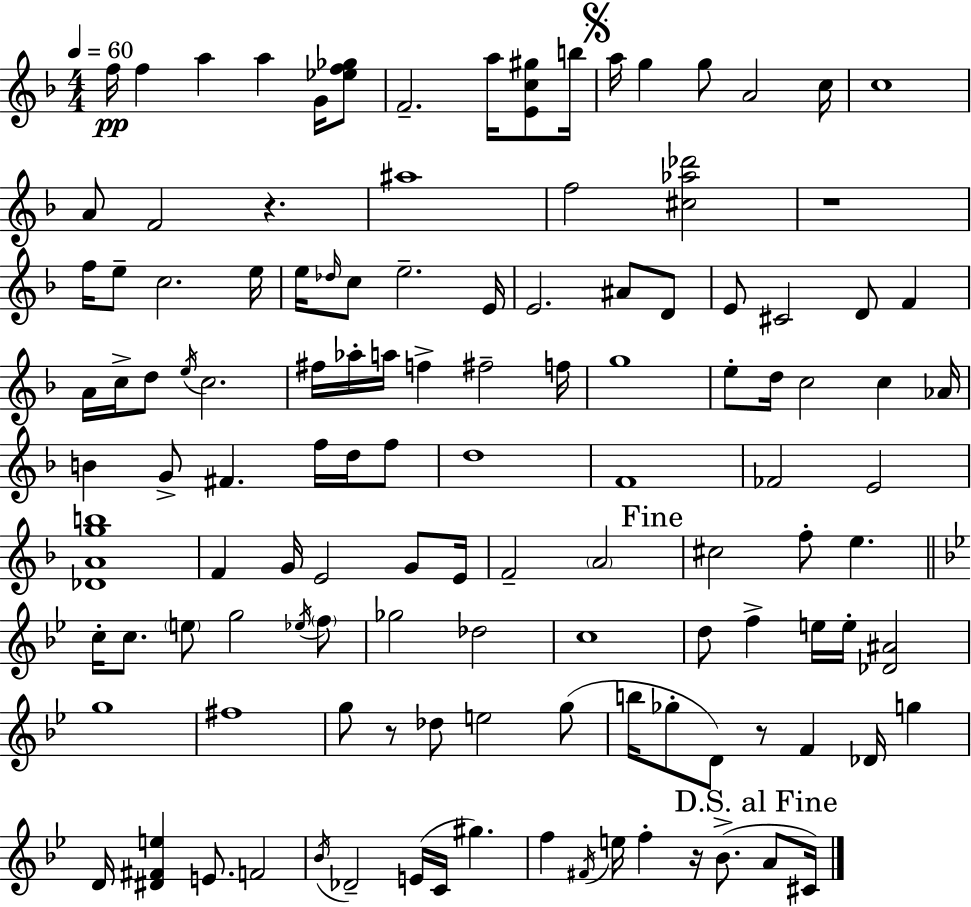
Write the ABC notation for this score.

X:1
T:
M:4/4
L:1/8
Q:1/4=60
K:Dm
!pp!f/2 f2 a2 a2 G/2 [_ef_g] | !tenuto!F6 a/2 [Ec^g] =b/2 !segno!| a/2 g2 g A4 c/2 | c8 |
A F4 z3 | ^a8 | f4 [^c_a_d']4 | z8 |
f/2 !tenuto!e c6 e/2 | e/2 {_d/2} c !tenuto!e6 E/2 | E6 ^A D | E ^C4 D F2 |
A/2 !accent!c/2 d {/e/2} c6 | ^f/2 ._a/2 =a/2 !accent!=f2 !tenuto!^f4 =f/2 | g8 | .e d/2 c4 c2 _A/2 |
=B2 !accent!G ^F3 =f/2 d/2 =f | d8 | F8 | _F4 E4 |
[_DAg=b]8 | F2 G/2 E4 G E/2 | !tenuto!F4 A4 "^Fine"| ^c4 .f e3 ||
K:Gm
.c/2 c3/2 =e g4 {/_e/2} f | _g4 _d4 | c8 | d !accent!f2 =e/2 .=e/2 [_D^A]4 |
g8 | ^f8 | g z _d =e4 (g | =b/2 ._g D) z F2 _D/2 =g2 |
D/2 [^D^F=e]2 =E3/2 =F4 | {/B/2} !tenuto!_D4 (=E/2 C/2 ^g3) | f2 {/^F/2} =e/2 .=f2 z/2 (!accent!B3/2 A ^C/2) "^D.S. al Fine"|]